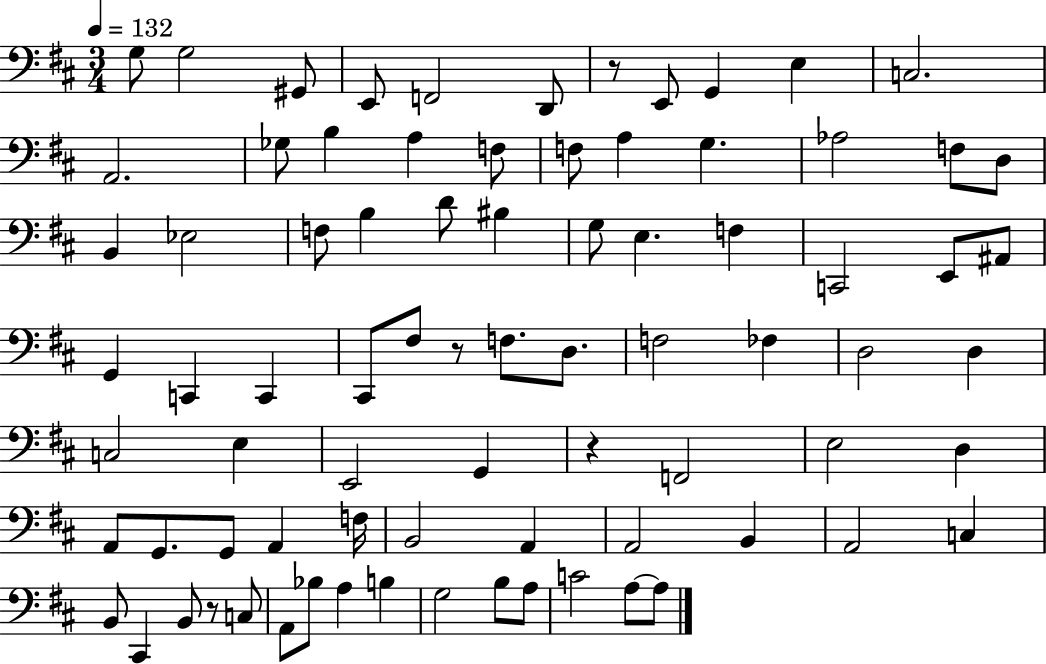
{
  \clef bass
  \numericTimeSignature
  \time 3/4
  \key d \major
  \tempo 4 = 132
  g8 g2 gis,8 | e,8 f,2 d,8 | r8 e,8 g,4 e4 | c2. | \break a,2. | ges8 b4 a4 f8 | f8 a4 g4. | aes2 f8 d8 | \break b,4 ees2 | f8 b4 d'8 bis4 | g8 e4. f4 | c,2 e,8 ais,8 | \break g,4 c,4 c,4 | cis,8 fis8 r8 f8. d8. | f2 fes4 | d2 d4 | \break c2 e4 | e,2 g,4 | r4 f,2 | e2 d4 | \break a,8 g,8. g,8 a,4 f16 | b,2 a,4 | a,2 b,4 | a,2 c4 | \break b,8 cis,4 b,8 r8 c8 | a,8 bes8 a4 b4 | g2 b8 a8 | c'2 a8~ a8 | \break \bar "|."
}